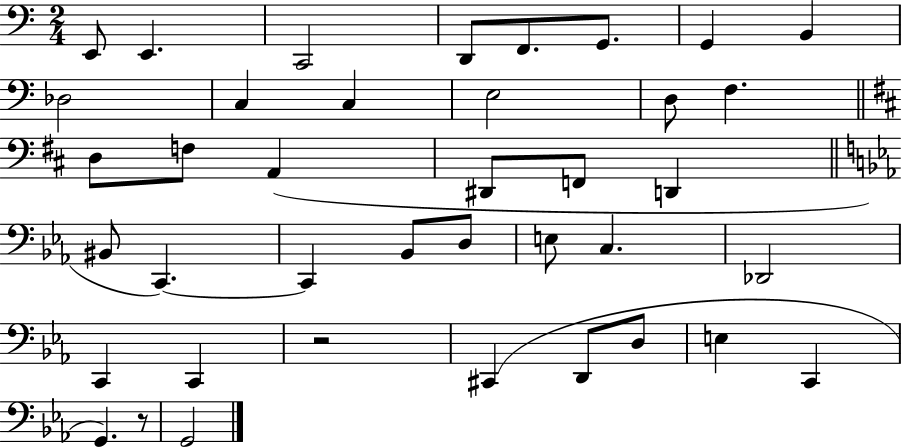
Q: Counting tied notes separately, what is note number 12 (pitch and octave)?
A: E3